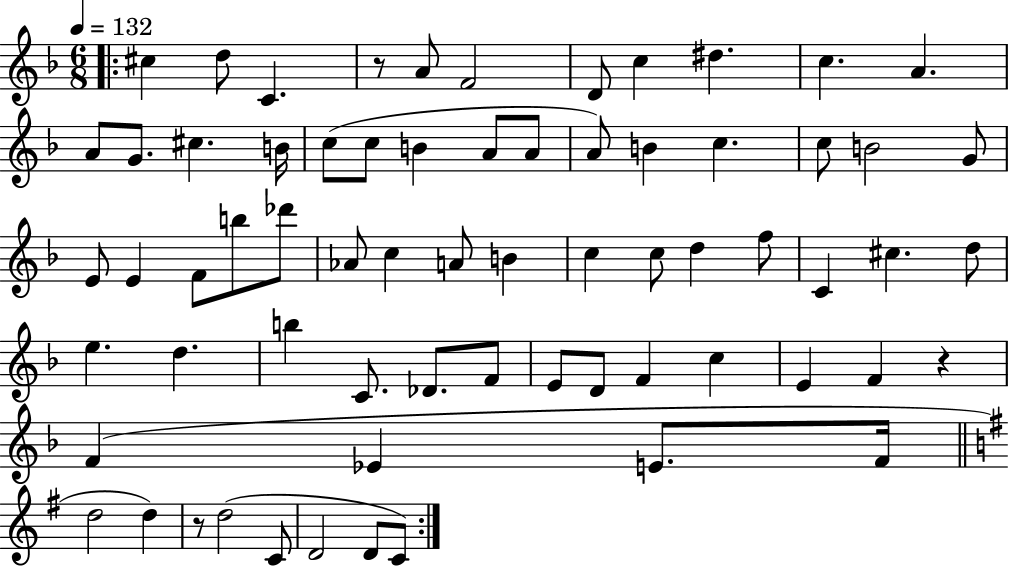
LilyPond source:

{
  \clef treble
  \numericTimeSignature
  \time 6/8
  \key f \major
  \tempo 4 = 132
  \repeat volta 2 { \bar ".|:" cis''4 d''8 c'4. | r8 a'8 f'2 | d'8 c''4 dis''4. | c''4. a'4. | \break a'8 g'8. cis''4. b'16 | c''8( c''8 b'4 a'8 a'8 | a'8) b'4 c''4. | c''8 b'2 g'8 | \break e'8 e'4 f'8 b''8 des'''8 | aes'8 c''4 a'8 b'4 | c''4 c''8 d''4 f''8 | c'4 cis''4. d''8 | \break e''4. d''4. | b''4 c'8. des'8. f'8 | e'8 d'8 f'4 c''4 | e'4 f'4 r4 | \break f'4( ees'4 e'8. f'16 | \bar "||" \break \key g \major d''2 d''4) | r8 d''2( c'8 | d'2 d'8 c'8) | }
}